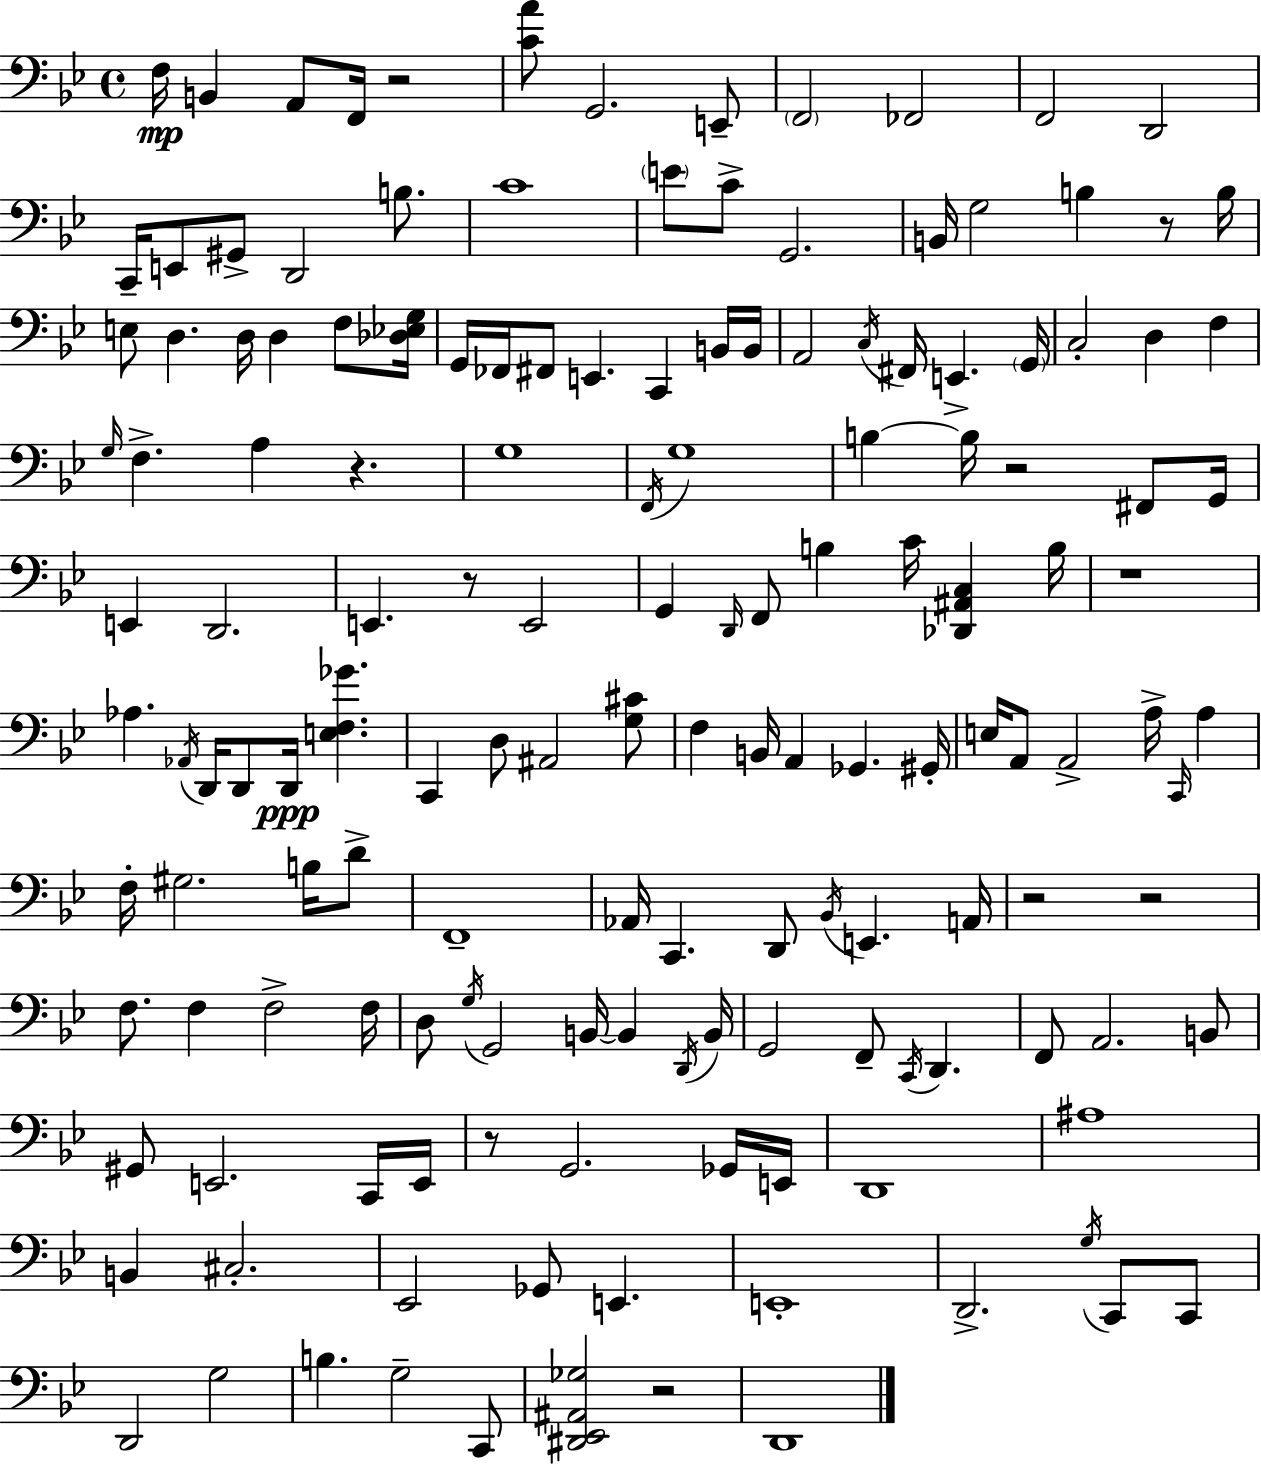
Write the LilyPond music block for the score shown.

{
  \clef bass
  \time 4/4
  \defaultTimeSignature
  \key bes \major
  f16\mp b,4 a,8 f,16 r2 | <c' a'>8 g,2. e,8-- | \parenthesize f,2 fes,2 | f,2 d,2 | \break c,16-- e,8 gis,8-> d,2 b8. | c'1 | \parenthesize e'8 c'8-> g,2. | b,16 g2 b4 r8 b16 | \break e8 d4. d16 d4 f8 <des ees g>16 | g,16 fes,16 fis,8 e,4. c,4 b,16 b,16 | a,2 \acciaccatura { c16 } fis,16 e,4.-> \parenthesize g,16 | c2-. d4 f4 | \break \grace { g16 } f4.-> a4 r4. | g1 | \acciaccatura { f,16 } g1 | b4~ b16 r2 fis,8 g,16 | \break e,4 d,2. | e,4. r8 e,2 | g,4 \grace { d,16 } f,8 b4 c'16 <des, ais, c>4 b16 | r1 | \break aes4. \acciaccatura { aes,16 } d,16 d,8 d,16\ppp <e f ges'>4. | c,4 d8 ais,2 <g cis'>8 | f4 b,16 a,4 ges,4. gis,16-. | e16 a,8 a,2-> a16-> \grace { c,16 } a4 | \break f16-. gis2. b16 d'8-> | f,1-- | aes,16 c,4. d,8 \acciaccatura { bes,16 } e,4. a,16 | r2 r2 | \break f8. f4 f2-> f16 | d8 \acciaccatura { g16 } g,2 b,16~ b,4 \acciaccatura { d,16 } b,16 | g,2 f,8-- \acciaccatura { c,16 } d,4. | f,8 a,2. b,8 | \break gis,8 e,2. c,16 e,16 | r8 g,2. ges,16 e,16 | d,1 | ais1 | \break b,4 cis2.-. | ees,2 ges,8 e,4. | e,1-. | d,2.-> \acciaccatura { g16 } c,8 c,8 | \break d,2 g2 | b4. g2-- c,8 | <dis, ees, ais, ges>2 r2 | d,1 | \break \bar "|."
}